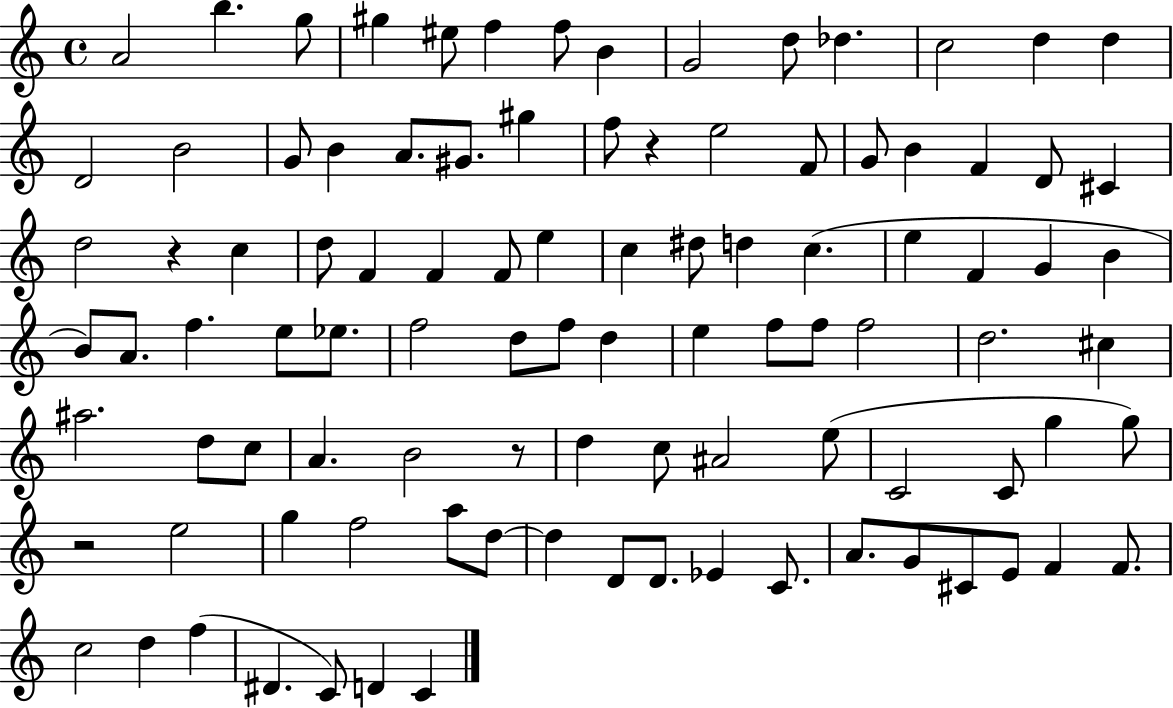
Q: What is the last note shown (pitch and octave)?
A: C4